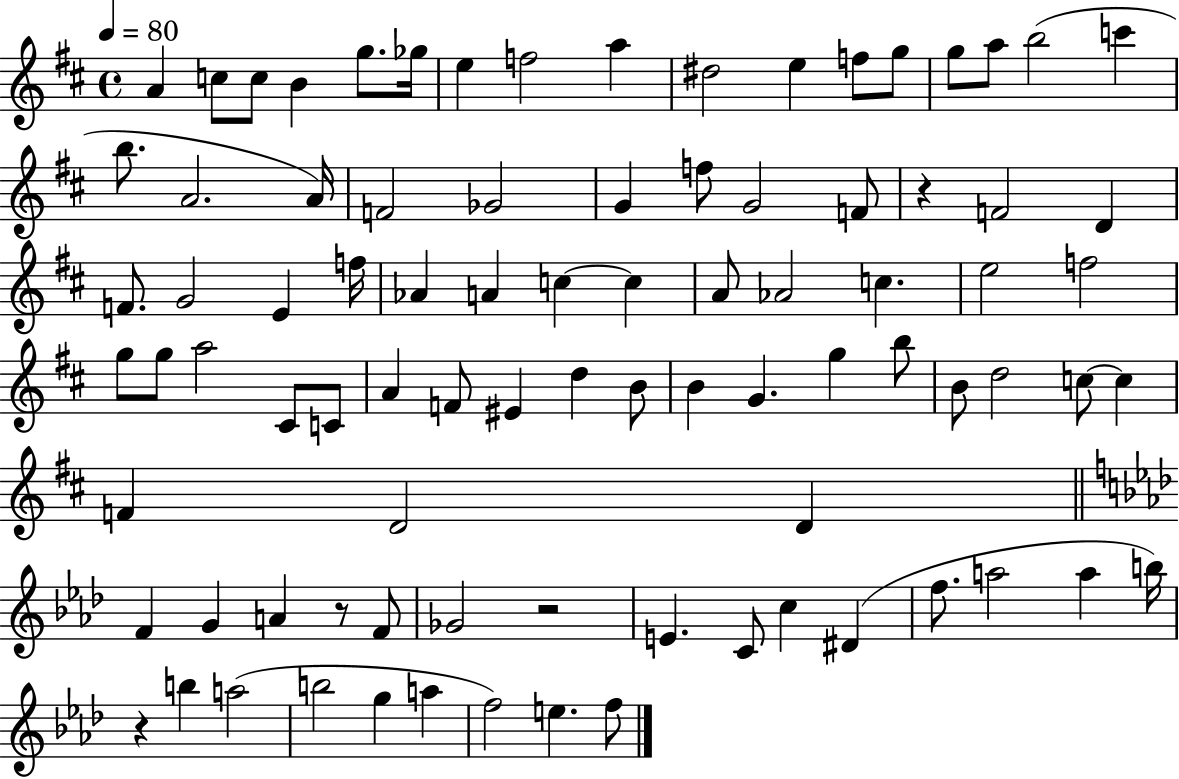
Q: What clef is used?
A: treble